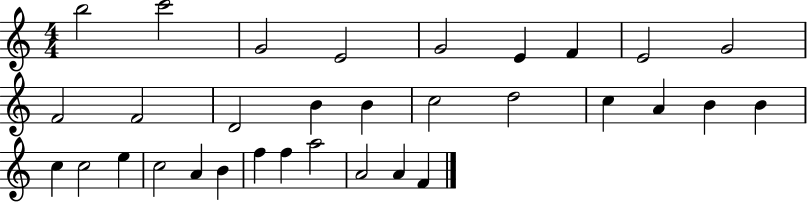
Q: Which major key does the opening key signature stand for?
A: C major